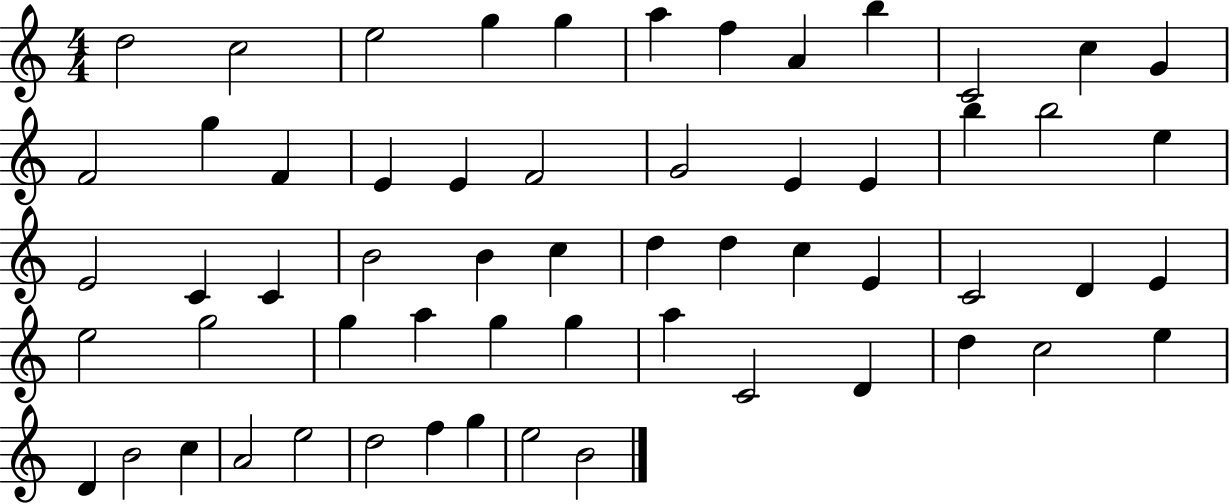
{
  \clef treble
  \numericTimeSignature
  \time 4/4
  \key c \major
  d''2 c''2 | e''2 g''4 g''4 | a''4 f''4 a'4 b''4 | c'2 c''4 g'4 | \break f'2 g''4 f'4 | e'4 e'4 f'2 | g'2 e'4 e'4 | b''4 b''2 e''4 | \break e'2 c'4 c'4 | b'2 b'4 c''4 | d''4 d''4 c''4 e'4 | c'2 d'4 e'4 | \break e''2 g''2 | g''4 a''4 g''4 g''4 | a''4 c'2 d'4 | d''4 c''2 e''4 | \break d'4 b'2 c''4 | a'2 e''2 | d''2 f''4 g''4 | e''2 b'2 | \break \bar "|."
}